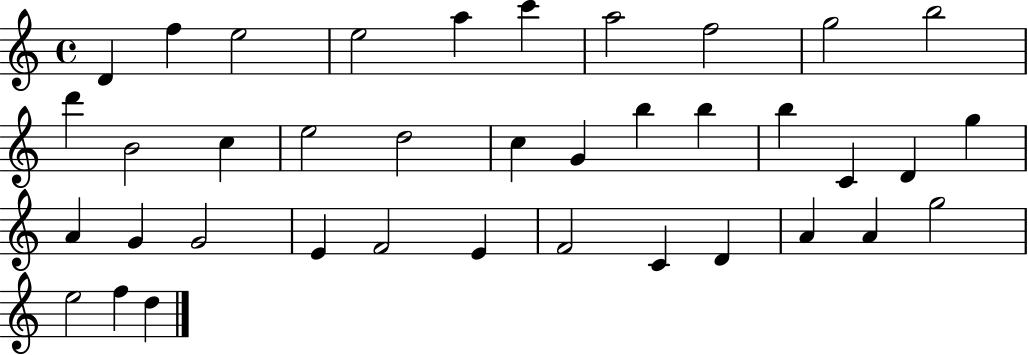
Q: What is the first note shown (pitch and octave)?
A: D4